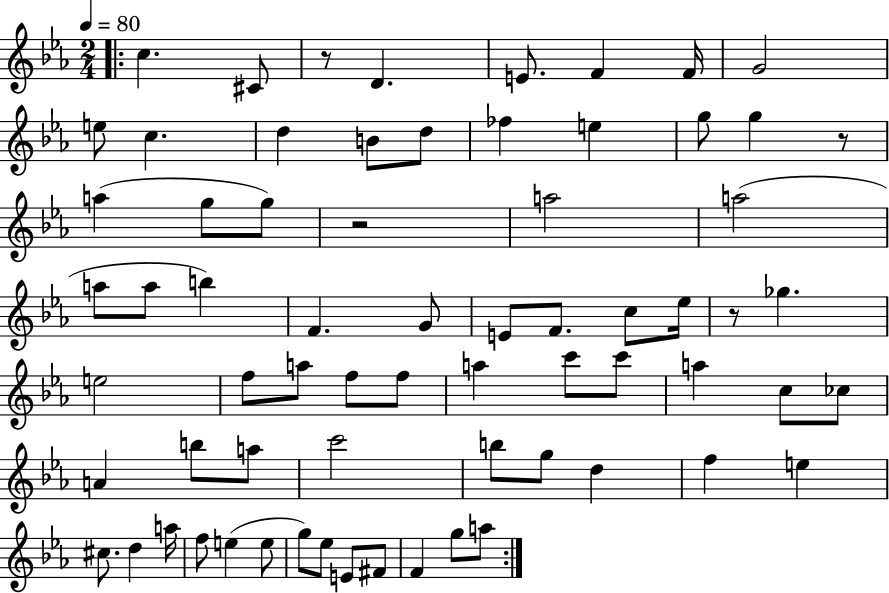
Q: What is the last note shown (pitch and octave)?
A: A5